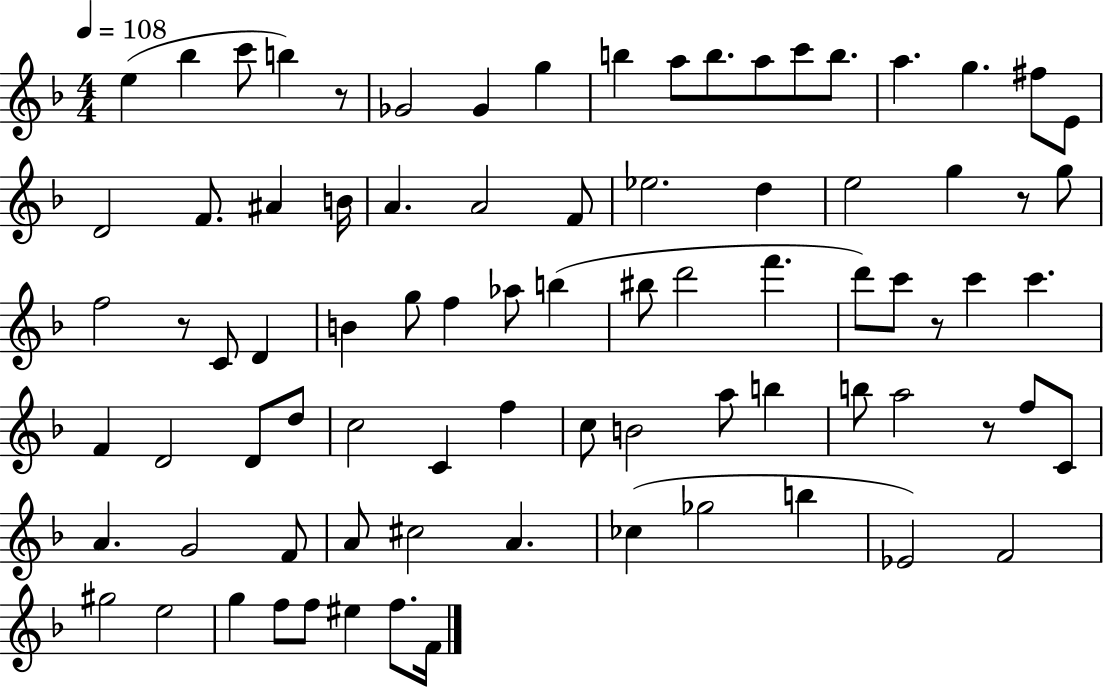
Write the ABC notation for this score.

X:1
T:
M:4/4
L:1/8
Q:1/4=108
K:F
(e2 b2 c' =b2) z | _G4 _G2 =g2 | =b2 a =b3/2 a c' =b3/2 | a3 g3 ^f E |
D4 F3/2 ^A2 =B/2 | A3 A4 F | _e6 d2 | e4 g2 z g |
f4 z C D2 | =B2 g f2 _a (=b2 | ^b d'4 f'3 | d') c' z c'2 c'3 |
F2 D4 D d | c4 C2 f2 | c =B4 a =b2 | =b a4 z f C |
A3 G4 F | A ^c4 A3 | (_c2 _g4 =b2 | _E4) F4 |
^g4 e4 | g2 f f ^e2 f3/2 F/2 |]